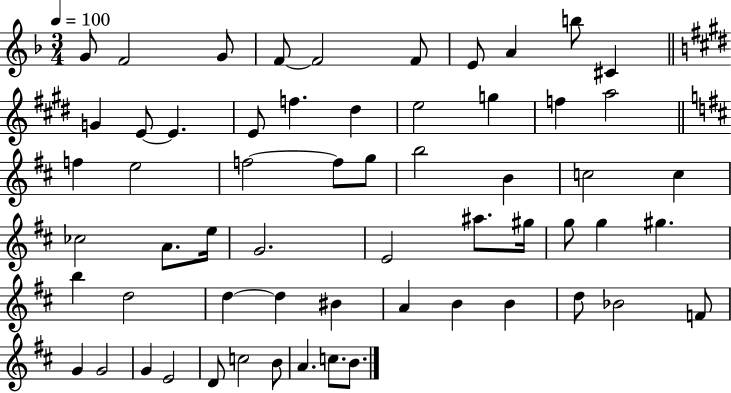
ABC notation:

X:1
T:
M:3/4
L:1/8
Q:1/4=100
K:F
G F4 G | F- F4 F | E A2 =b ^C2 ||
K:E
=G2 E- E3 | E =f3 d2 | e4 =g2 | =f2 a4 ||
K:D
=f2 e4 | =f4- =f g | b4 B2 | =c4 =c2 |
_c4 A3/2 e/2 | G6 | E4 ^a3/2 ^g/2 | g g2 ^g3 |
b2 d4 | d2- d2 ^B2 | A2 B2 B2 | d _B4 =F |
G2 G4 | G2 E4 | D =c4 B | A3 =c3/2 B3/2 |]